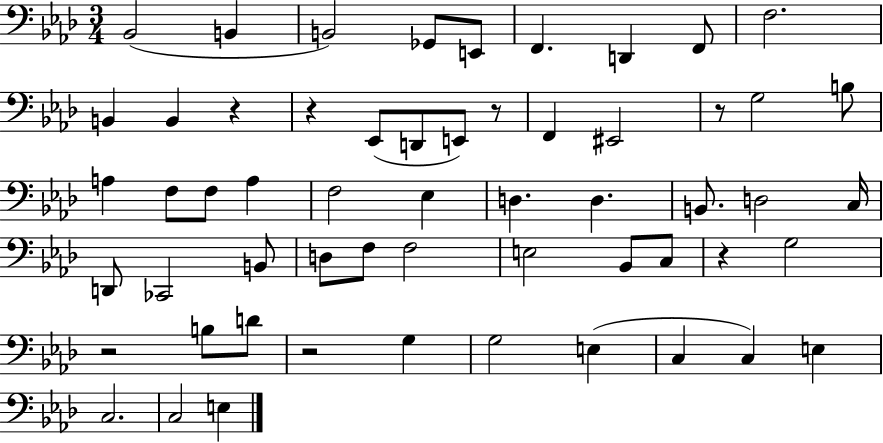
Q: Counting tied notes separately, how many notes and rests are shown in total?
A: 57